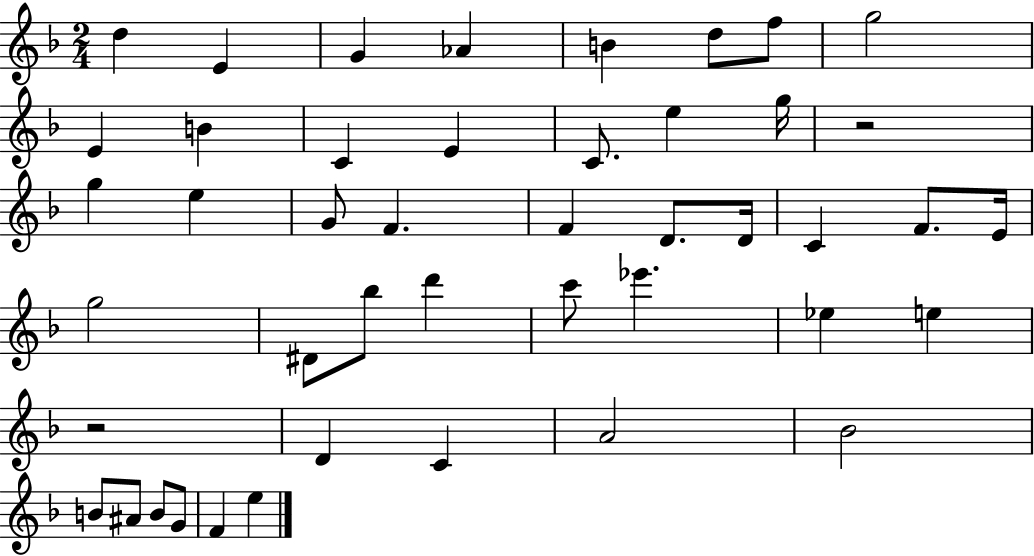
X:1
T:
M:2/4
L:1/8
K:F
d2 E2 | G2 _A2 | =B2 d f | g4 |
E2 =B2 | C2 E2 | C3/2 e2 g/2 | z4 |
g2 e2 | G F3 | F2 D3/2 D/2 | C2 F3/2 E/2 |
g4 | ^D b =d'2 | c' _e'3 | _e2 =e2 |
z4 | D2 C2 | A4 | B4 |
=B ^A =B G | F2 e2 |]